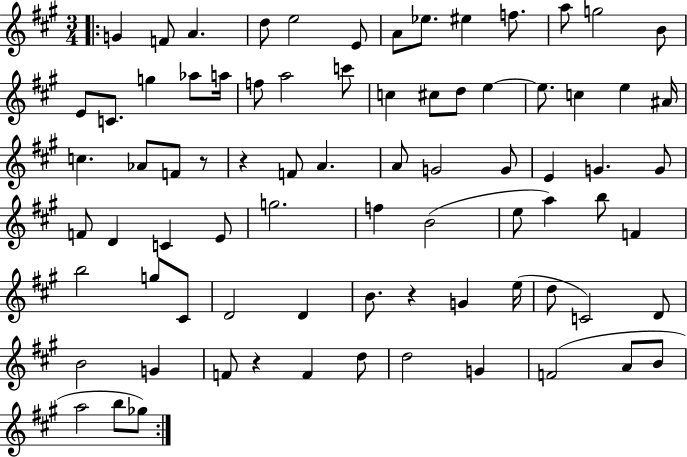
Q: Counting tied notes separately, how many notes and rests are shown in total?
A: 79